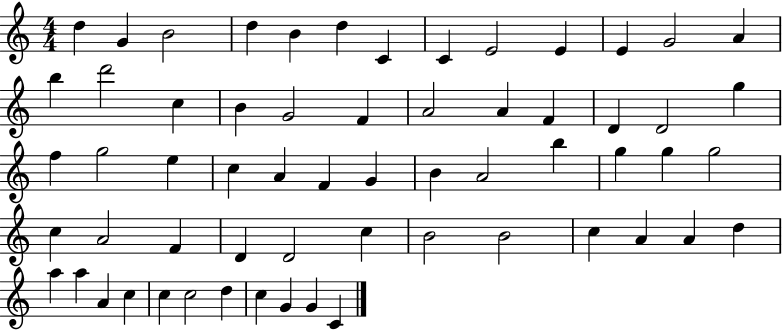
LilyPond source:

{
  \clef treble
  \numericTimeSignature
  \time 4/4
  \key c \major
  d''4 g'4 b'2 | d''4 b'4 d''4 c'4 | c'4 e'2 e'4 | e'4 g'2 a'4 | \break b''4 d'''2 c''4 | b'4 g'2 f'4 | a'2 a'4 f'4 | d'4 d'2 g''4 | \break f''4 g''2 e''4 | c''4 a'4 f'4 g'4 | b'4 a'2 b''4 | g''4 g''4 g''2 | \break c''4 a'2 f'4 | d'4 d'2 c''4 | b'2 b'2 | c''4 a'4 a'4 d''4 | \break a''4 a''4 a'4 c''4 | c''4 c''2 d''4 | c''4 g'4 g'4 c'4 | \bar "|."
}